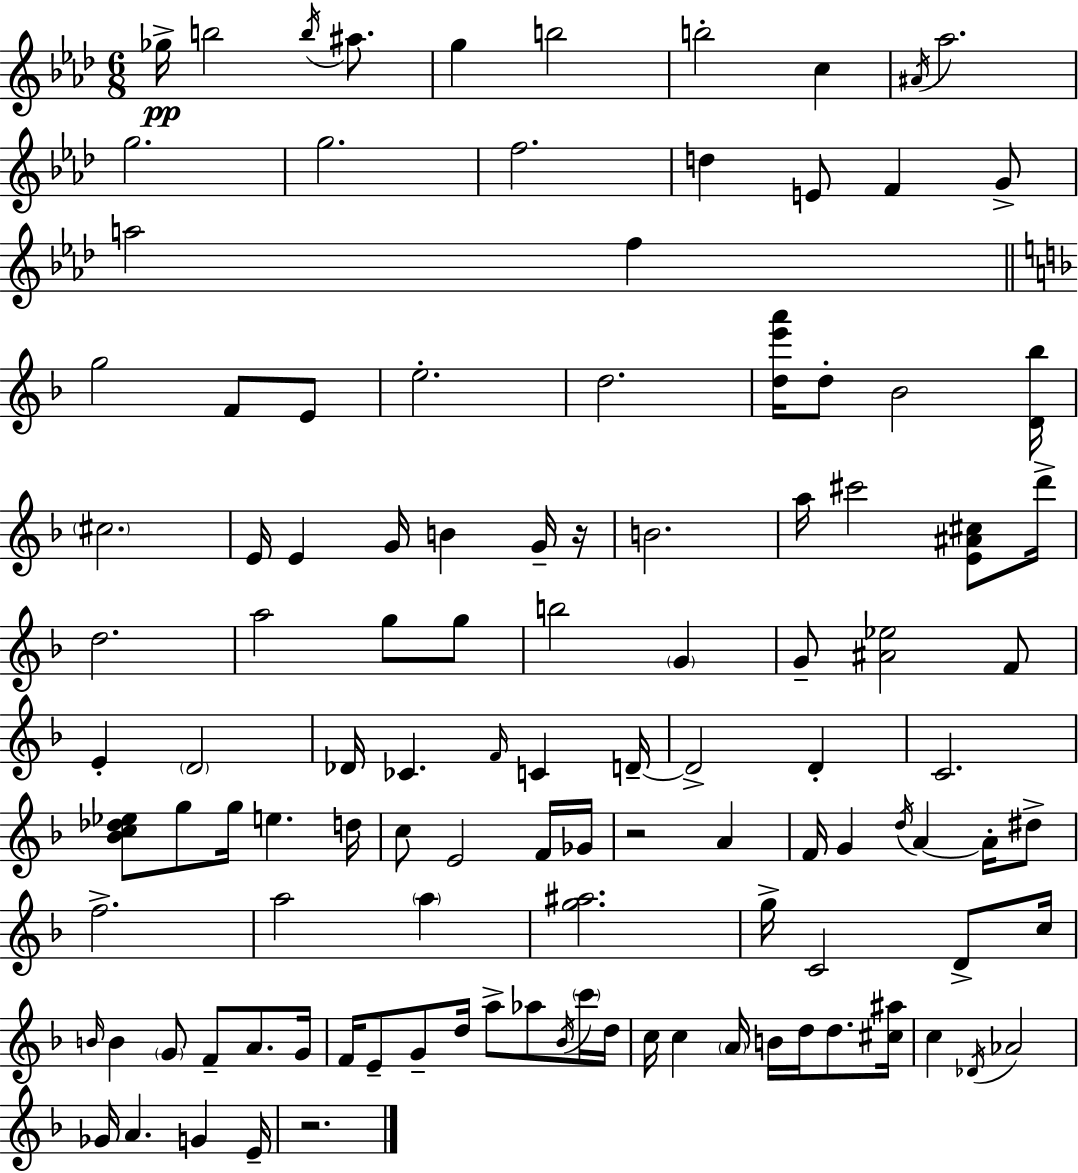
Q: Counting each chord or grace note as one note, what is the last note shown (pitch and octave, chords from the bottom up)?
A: E4